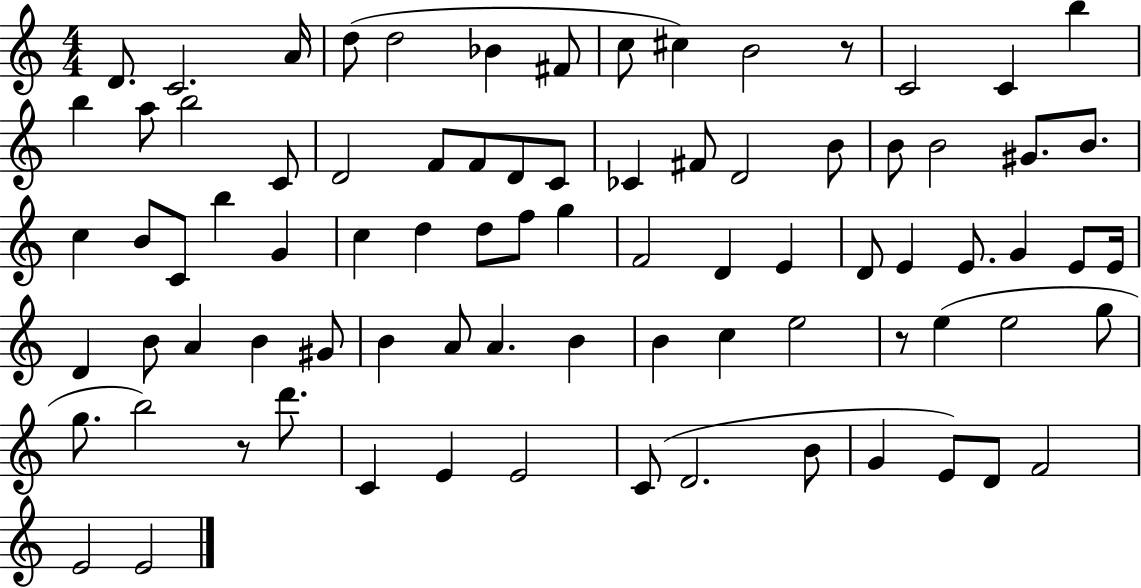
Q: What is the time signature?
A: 4/4